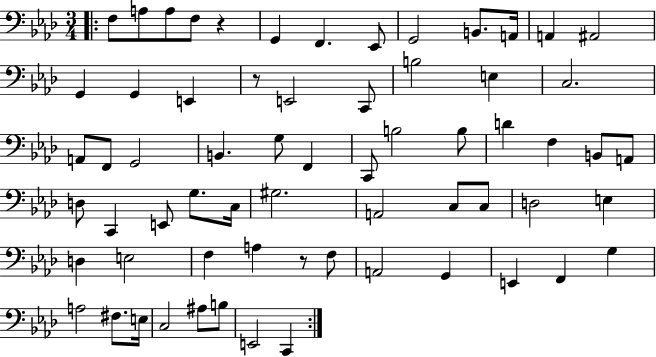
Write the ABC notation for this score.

X:1
T:
M:3/4
L:1/8
K:Ab clef=bass
|: F, =A, =A, F, z2 | G,,2 F,,3 E,, | G,,4 =B,,3/2 =A,,/2 | =A,,2 ^A,,4 |
G,,2 G,,2 =E,,2 | z =E,,4 C,, | =B,4 =E,2 | C,6 |
=A,, F,, G,,4 | =B,,3 G, F,,2 | C,, =B,4 =B, | =D2 F,2 =B,, =A,, |
=D, C,,2 =E,, G,3/2 C,/2 | ^G,6 | =A,,4 C, C, | =D,4 =E,2 |
=D,2 =E,4 | F,2 =A,2 z F, | =A,,4 G,,2 | =E,,2 F,,2 G,2 |
=A,4 ^F,3/2 =E,/2 | C,4 ^A, =B, | =E,,4 C,,2 :|